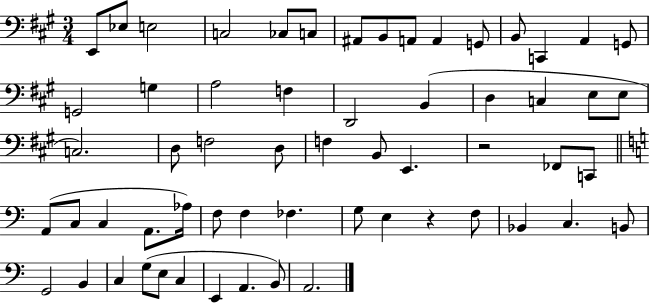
E2/e Eb3/e E3/h C3/h Cb3/e C3/e A#2/e B2/e A2/e A2/q G2/e B2/e C2/q A2/q G2/e G2/h G3/q A3/h F3/q D2/h B2/q D3/q C3/q E3/e E3/e C3/h. D3/e F3/h D3/e F3/q B2/e E2/q. R/h Fb2/e C2/e A2/e C3/e C3/q A2/e. Ab3/s F3/e F3/q Fb3/q. G3/e E3/q R/q F3/e Bb2/q C3/q. B2/e G2/h B2/q C3/q G3/e E3/e C3/q E2/q A2/q. B2/e A2/h.